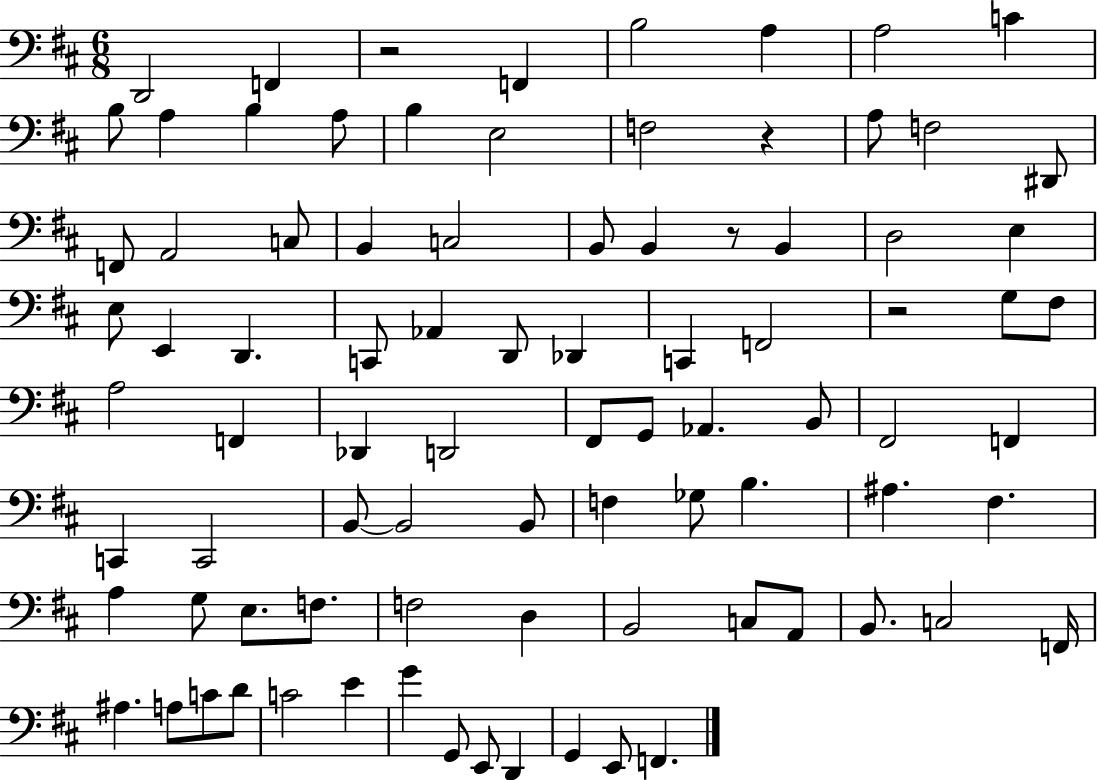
D2/h F2/q R/h F2/q B3/h A3/q A3/h C4/q B3/e A3/q B3/q A3/e B3/q E3/h F3/h R/q A3/e F3/h D#2/e F2/e A2/h C3/e B2/q C3/h B2/e B2/q R/e B2/q D3/h E3/q E3/e E2/q D2/q. C2/e Ab2/q D2/e Db2/q C2/q F2/h R/h G3/e F#3/e A3/h F2/q Db2/q D2/h F#2/e G2/e Ab2/q. B2/e F#2/h F2/q C2/q C2/h B2/e B2/h B2/e F3/q Gb3/e B3/q. A#3/q. F#3/q. A3/q G3/e E3/e. F3/e. F3/h D3/q B2/h C3/e A2/e B2/e. C3/h F2/s A#3/q. A3/e C4/e D4/e C4/h E4/q G4/q G2/e E2/e D2/q G2/q E2/e F2/q.